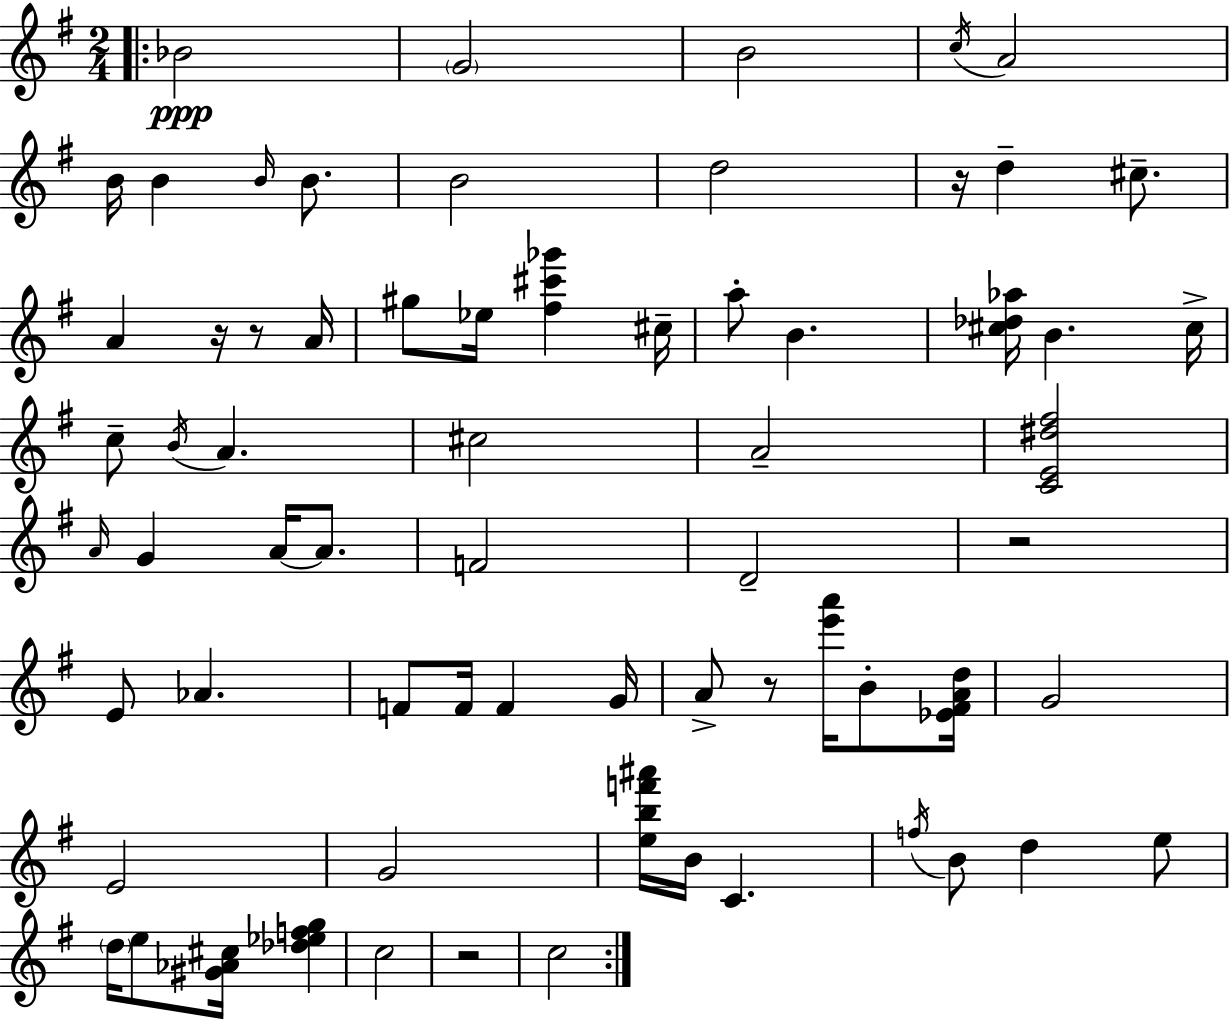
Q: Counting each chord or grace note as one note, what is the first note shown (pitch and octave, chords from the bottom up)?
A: Bb4